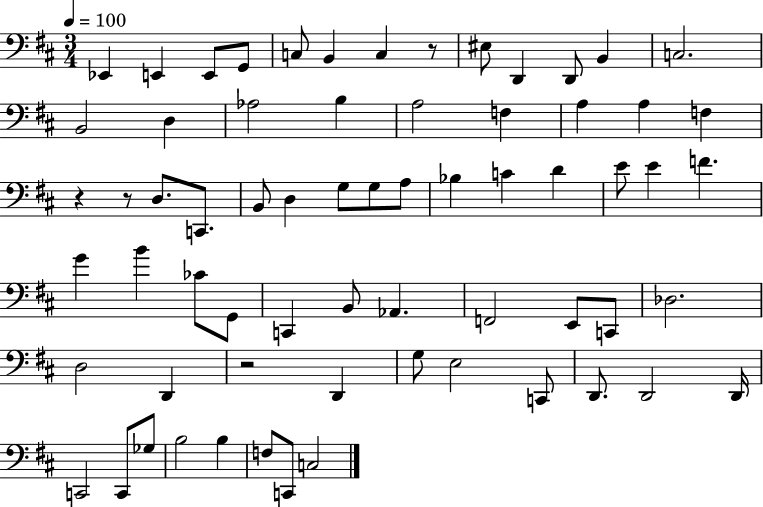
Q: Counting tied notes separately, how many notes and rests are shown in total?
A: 66